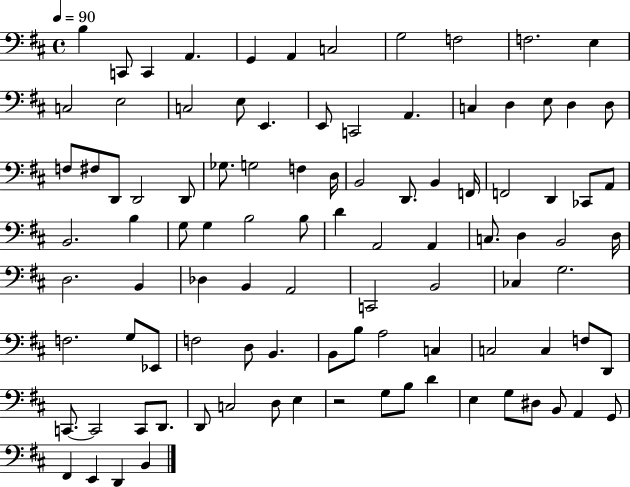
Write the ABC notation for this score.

X:1
T:
M:C
L:1/8
Q:1/4=90
K:D clef=bass
B,2 =C,, =C,,2 A,,3 | G,,2 A,,2 =C,4 | G,4 =F,4 | =F,6 E,2 |
=C,4 E,4 | =C,4 E, E,,3 | E,, =C,,4 A,,3 | =C,2 D,2 E, D,2 D, |
=F, ^F, D,, D,,4 D,, | _G,3/2 =G,4 =F,2 D,/2 | B,,4 D,,3/2 B,,2 =F,,/2 | =F,,4 D,,2 _C,, A,, |
B,,6 B,2 | G, G,2 B,4 B, | D2 A,,4 A,,2 | =C,3/2 D,2 B,,4 D,/2 |
D,6 B,,2 | _D,2 B,,2 A,,4 | =C,,4 B,,4 | _C,2 G,6 |
=F,6 G, _E,, | =F,4 D, B,,3 | B,, B, A,4 =C,2 | =C,4 =C,2 =F, D,, |
=C,,3/2- =C,,4 =C,, D,,3/2 | D,, =C,4 D, E,2 | z4 G, B, D2 | E,2 G, ^D, B,, A,,2 G,, |
F,,2 E,,2 D,,2 B,,2 |]